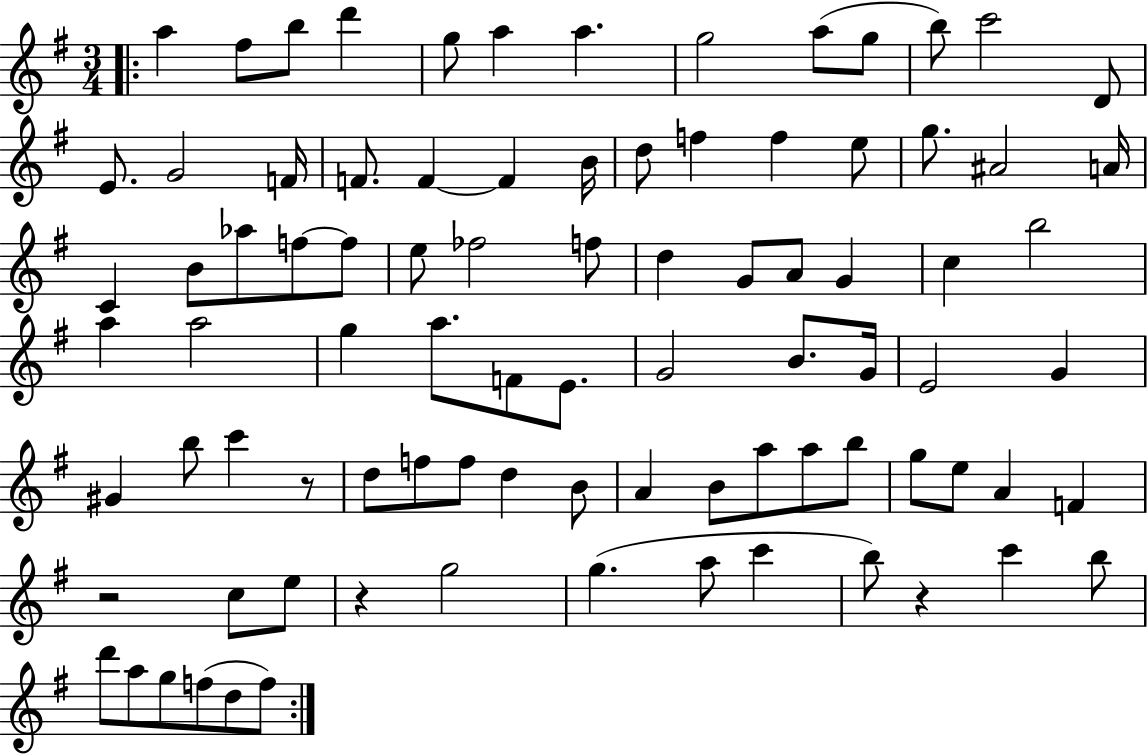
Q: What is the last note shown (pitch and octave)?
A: F5